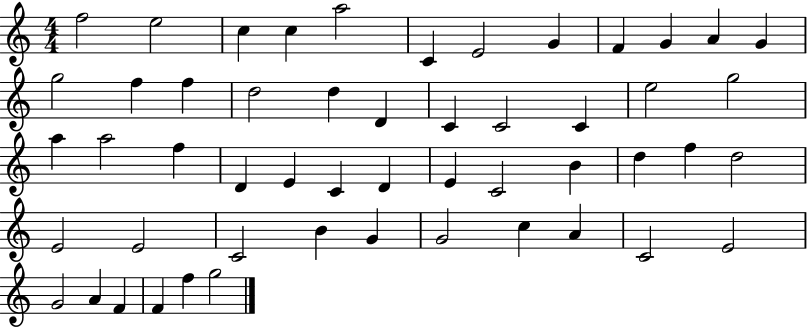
F5/h E5/h C5/q C5/q A5/h C4/q E4/h G4/q F4/q G4/q A4/q G4/q G5/h F5/q F5/q D5/h D5/q D4/q C4/q C4/h C4/q E5/h G5/h A5/q A5/h F5/q D4/q E4/q C4/q D4/q E4/q C4/h B4/q D5/q F5/q D5/h E4/h E4/h C4/h B4/q G4/q G4/h C5/q A4/q C4/h E4/h G4/h A4/q F4/q F4/q F5/q G5/h